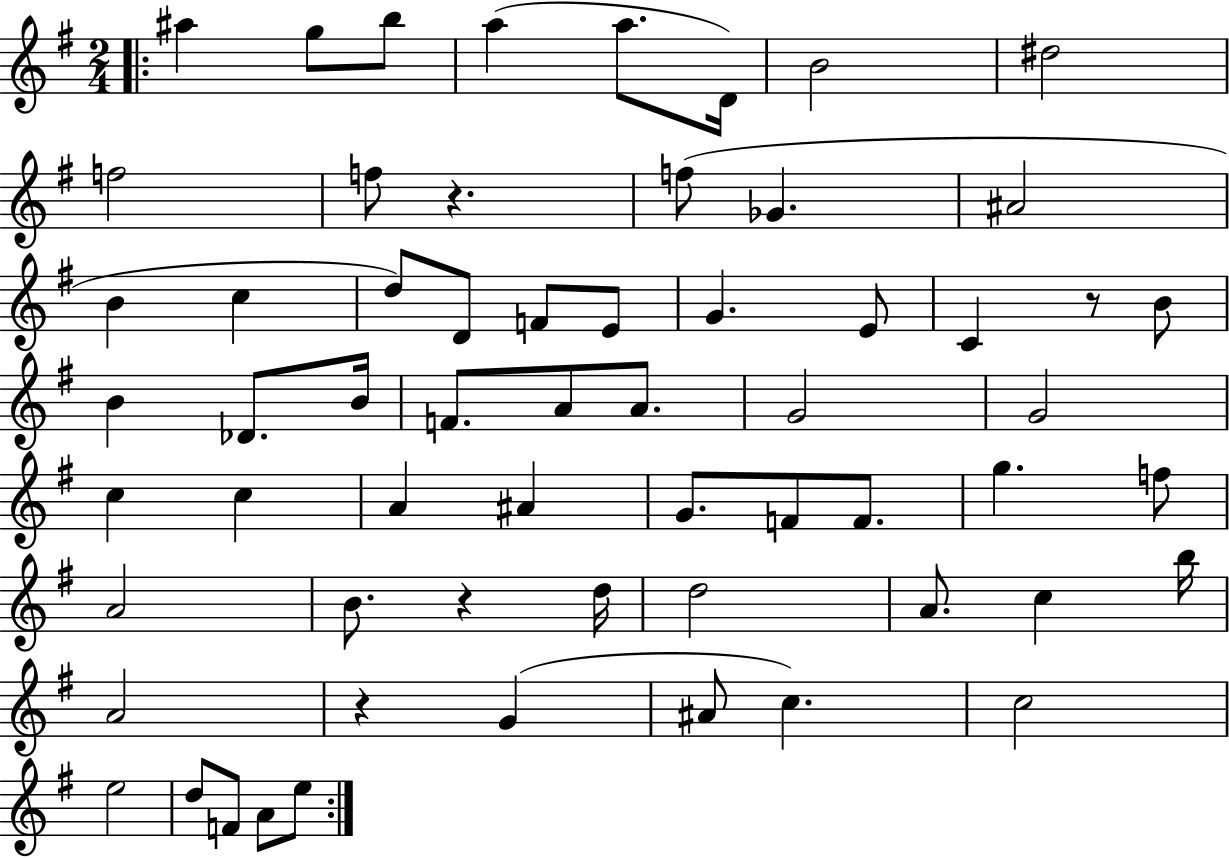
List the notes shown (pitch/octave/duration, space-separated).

A#5/q G5/e B5/e A5/q A5/e. D4/s B4/h D#5/h F5/h F5/e R/q. F5/e Gb4/q. A#4/h B4/q C5/q D5/e D4/e F4/e E4/e G4/q. E4/e C4/q R/e B4/e B4/q Db4/e. B4/s F4/e. A4/e A4/e. G4/h G4/h C5/q C5/q A4/q A#4/q G4/e. F4/e F4/e. G5/q. F5/e A4/h B4/e. R/q D5/s D5/h A4/e. C5/q B5/s A4/h R/q G4/q A#4/e C5/q. C5/h E5/h D5/e F4/e A4/e E5/e